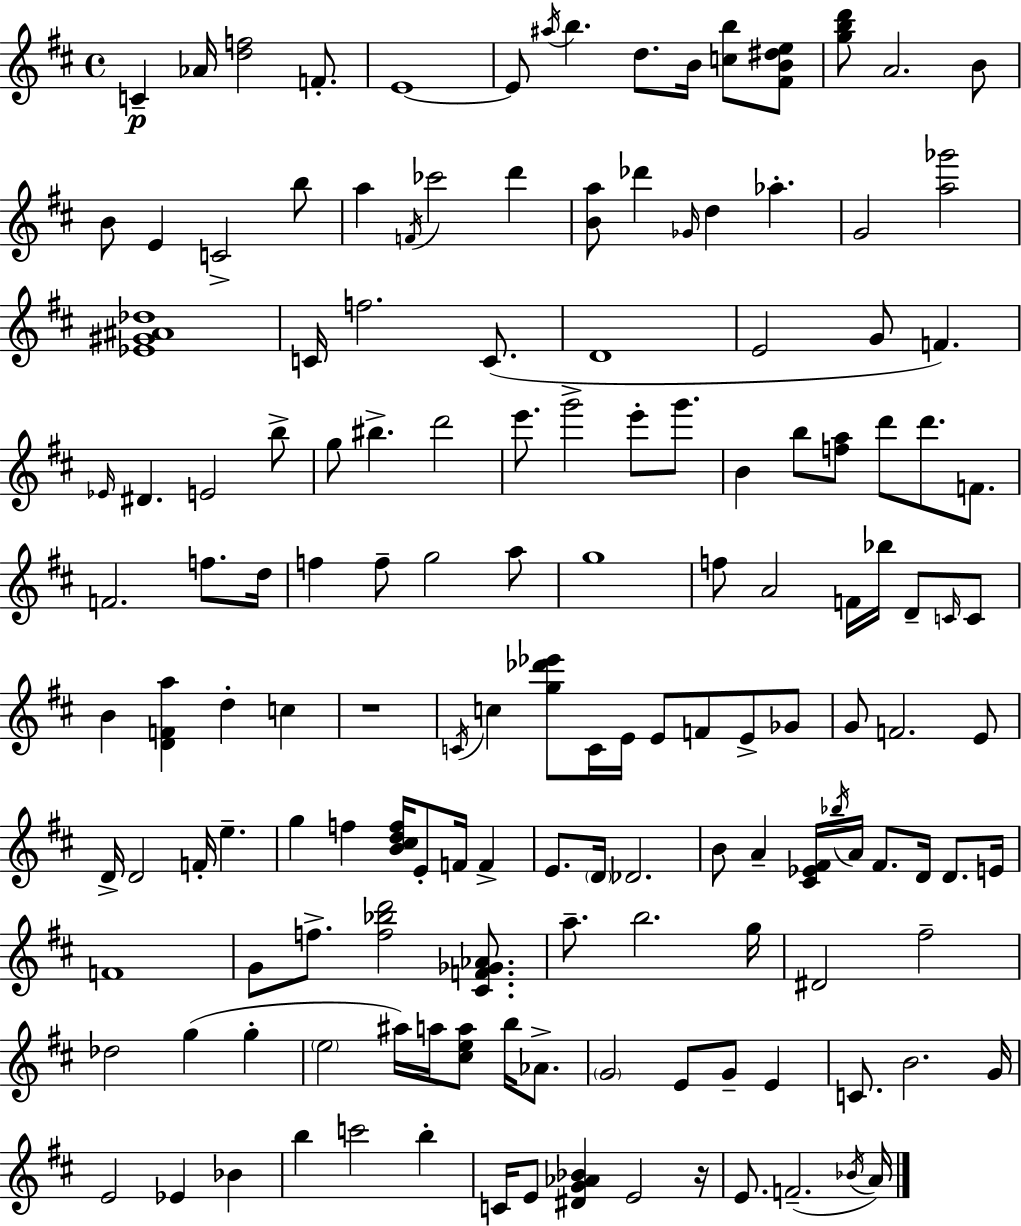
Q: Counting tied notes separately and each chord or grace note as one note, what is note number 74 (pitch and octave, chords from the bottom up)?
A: C5